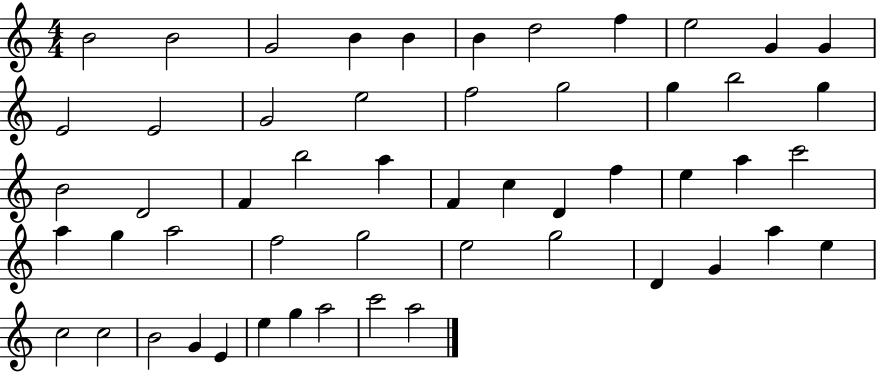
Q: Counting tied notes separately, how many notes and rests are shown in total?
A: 53